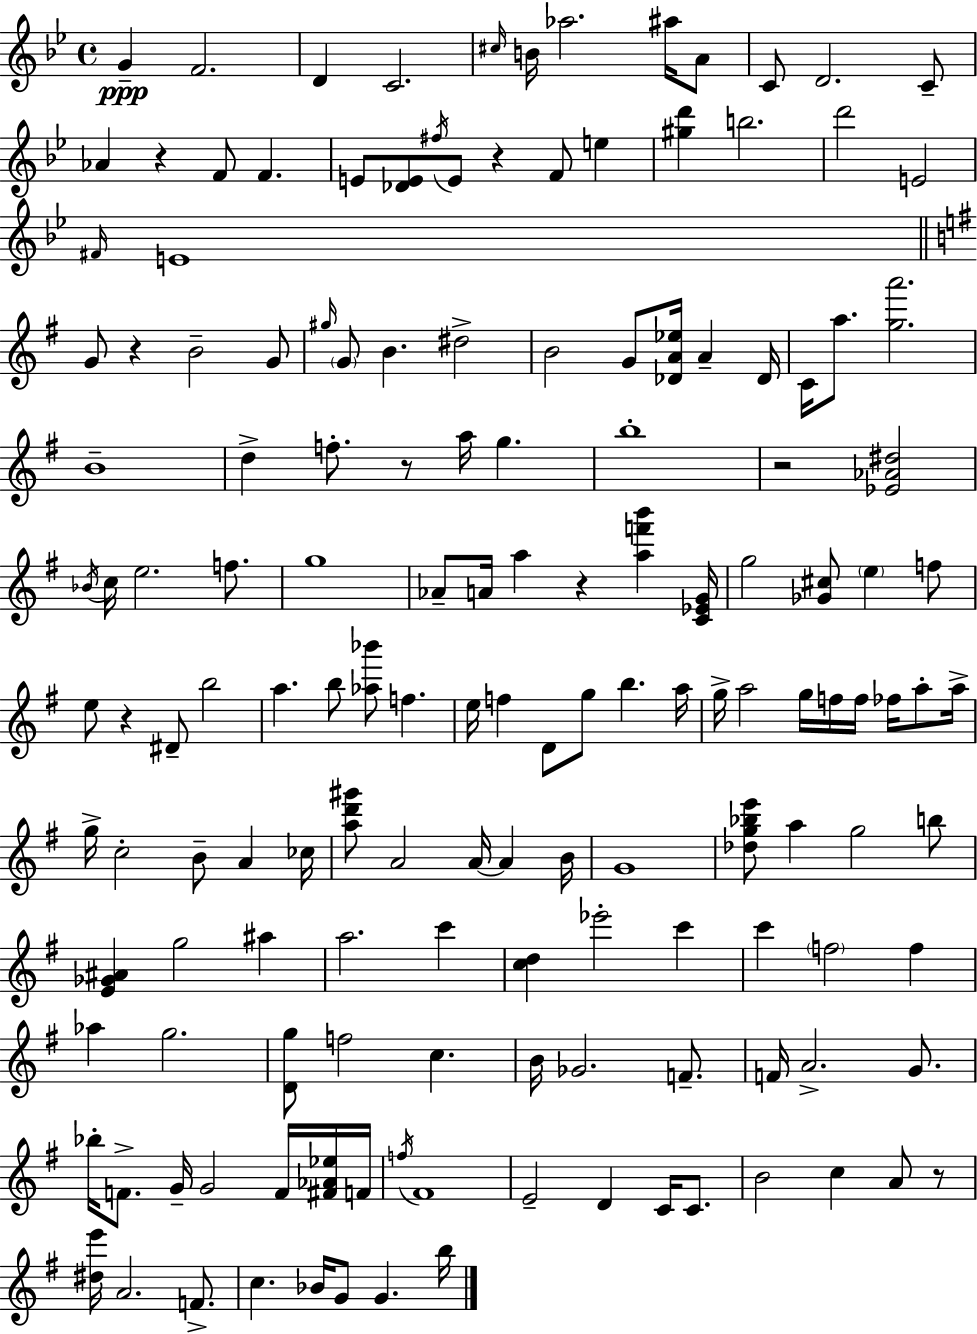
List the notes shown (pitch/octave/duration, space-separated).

G4/q F4/h. D4/q C4/h. {C#5/s} B4/s Ab5/h. A#5/s A4/e C4/e D4/h. C4/e Ab4/q R/q F4/e F4/q. E4/e [Db4,E4]/e {F#5/s} E4/e R/q F4/e E5/q [G#5,D6]/q B5/h. D6/h E4/h {F#4/s} E4/w G4/e R/q B4/h G4/e {G#5/s} G4/e B4/q. D#5/h B4/h G4/e [Db4,A4,Eb5]/s A4/q Db4/s C4/s A5/e. [G5,A6]/h. B4/w D5/q F5/e. R/e A5/s G5/q. B5/w R/h [Eb4,Ab4,D#5]/h {Bb4/s} C5/s E5/h. F5/e. G5/w Ab4/e A4/s A5/q R/q [A5,F6,B6]/q [C4,Eb4,G4]/s G5/h [Gb4,C#5]/e E5/q F5/e E5/e R/q D#4/e B5/h A5/q. B5/e [Ab5,Bb6]/e F5/q. E5/s F5/q D4/e G5/e B5/q. A5/s G5/s A5/h G5/s F5/s F5/s Fb5/s A5/e A5/s G5/s C5/h B4/e A4/q Cb5/s [A5,D6,G#6]/e A4/h A4/s A4/q B4/s G4/w [Db5,G5,Bb5,E6]/e A5/q G5/h B5/e [E4,Gb4,A#4]/q G5/h A#5/q A5/h. C6/q [C5,D5]/q Eb6/h C6/q C6/q F5/h F5/q Ab5/q G5/h. [D4,G5]/e F5/h C5/q. B4/s Gb4/h. F4/e. F4/s A4/h. G4/e. Bb5/s F4/e. G4/s G4/h F4/s [F#4,Ab4,Eb5]/s F4/s {F5/s} F#4/w E4/h D4/q C4/s C4/e. B4/h C5/q A4/e R/e [D#5,E6]/s A4/h. F4/e. C5/q. Bb4/s G4/e G4/q. B5/s